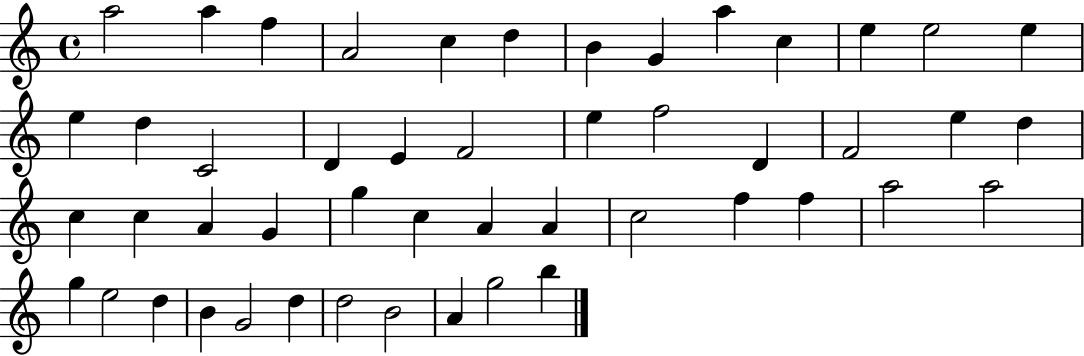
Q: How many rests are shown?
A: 0